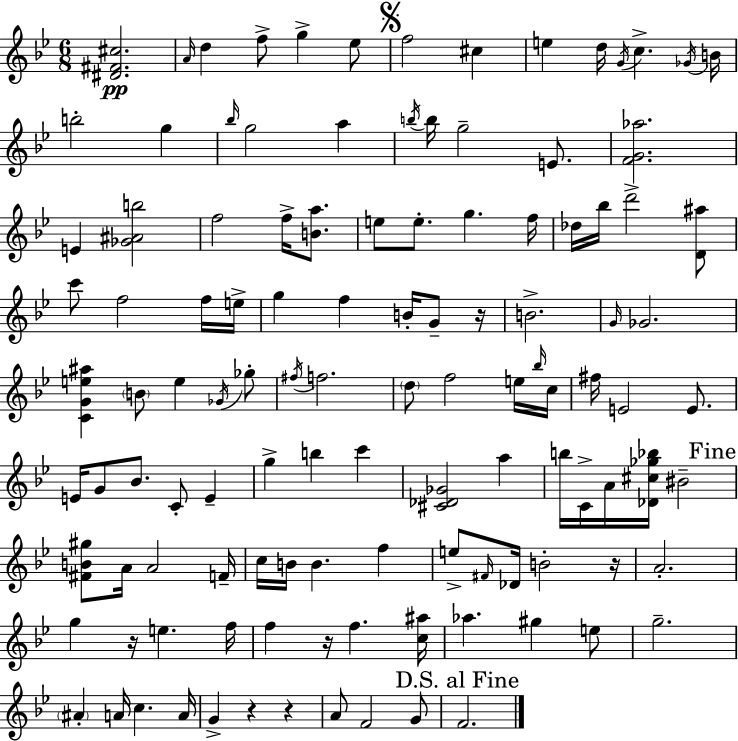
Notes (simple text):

[D#4,F#4,C#5]/h. {A4/s} D5/q F5/e G5/q Eb5/e F5/h C#5/q E5/q D5/s {G4/s} C5/q. {Gb4/s} B4/s B5/h G5/q {Bb5/s} G5/h A5/q {B5/s} B5/s G5/h E4/e. [F4,G4,Ab5]/h. E4/q [Gb4,A#4,B5]/h F5/h F5/s [B4,A5]/e. E5/e E5/e. G5/q. F5/s Db5/s Bb5/s D6/h [D4,A#5]/e C6/e F5/h F5/s E5/s G5/q F5/q B4/s G4/e R/s B4/h. {G4/s} Gb4/h. [C4,G4,E5,A#5]/q B4/e E5/q {Gb4/s} Gb5/e {F#5/s} F5/h. D5/e F5/h E5/s {Bb5/s} C5/s F#5/s E4/h E4/e. E4/s G4/e Bb4/e. C4/e E4/q G5/q B5/q C6/q [C#4,Db4,Gb4]/h A5/q B5/s C4/s A4/s [Db4,C#5,Gb5,Bb5]/s B#4/h [F#4,B4,G#5]/e A4/s A4/h F4/s C5/s B4/s B4/q. F5/q E5/e {F#4/s} Db4/s B4/h R/s A4/h. G5/q R/s E5/q. F5/s F5/q R/s F5/q. [C5,A#5]/s Ab5/q. G#5/q E5/e G5/h. A#4/q A4/s C5/q. A4/s G4/q R/q R/q A4/e F4/h G4/e F4/h.